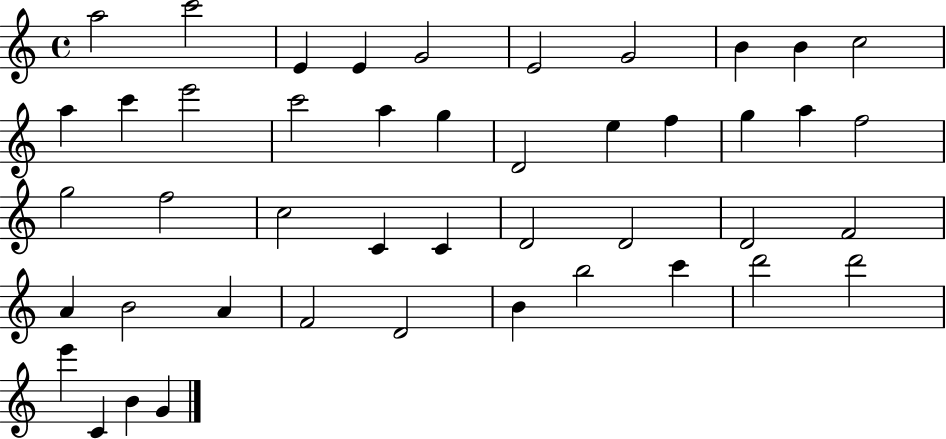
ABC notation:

X:1
T:
M:C
L:1/8
K:C
a4 c'4 | E2 E2 G4 | E4 G4 | B2 B2 c4 |
a2 c'2 e'4 | c'4 a2 g2 | D4 e2 f2 | g2 a2 f4 |
g4 f4 | c4 C2 C2 | D4 D4 | D4 F4 |
A2 B4 A2 | F4 D4 | B2 b4 c'2 | d'4 d'4 |
e'2 C2 B2 G2 |]